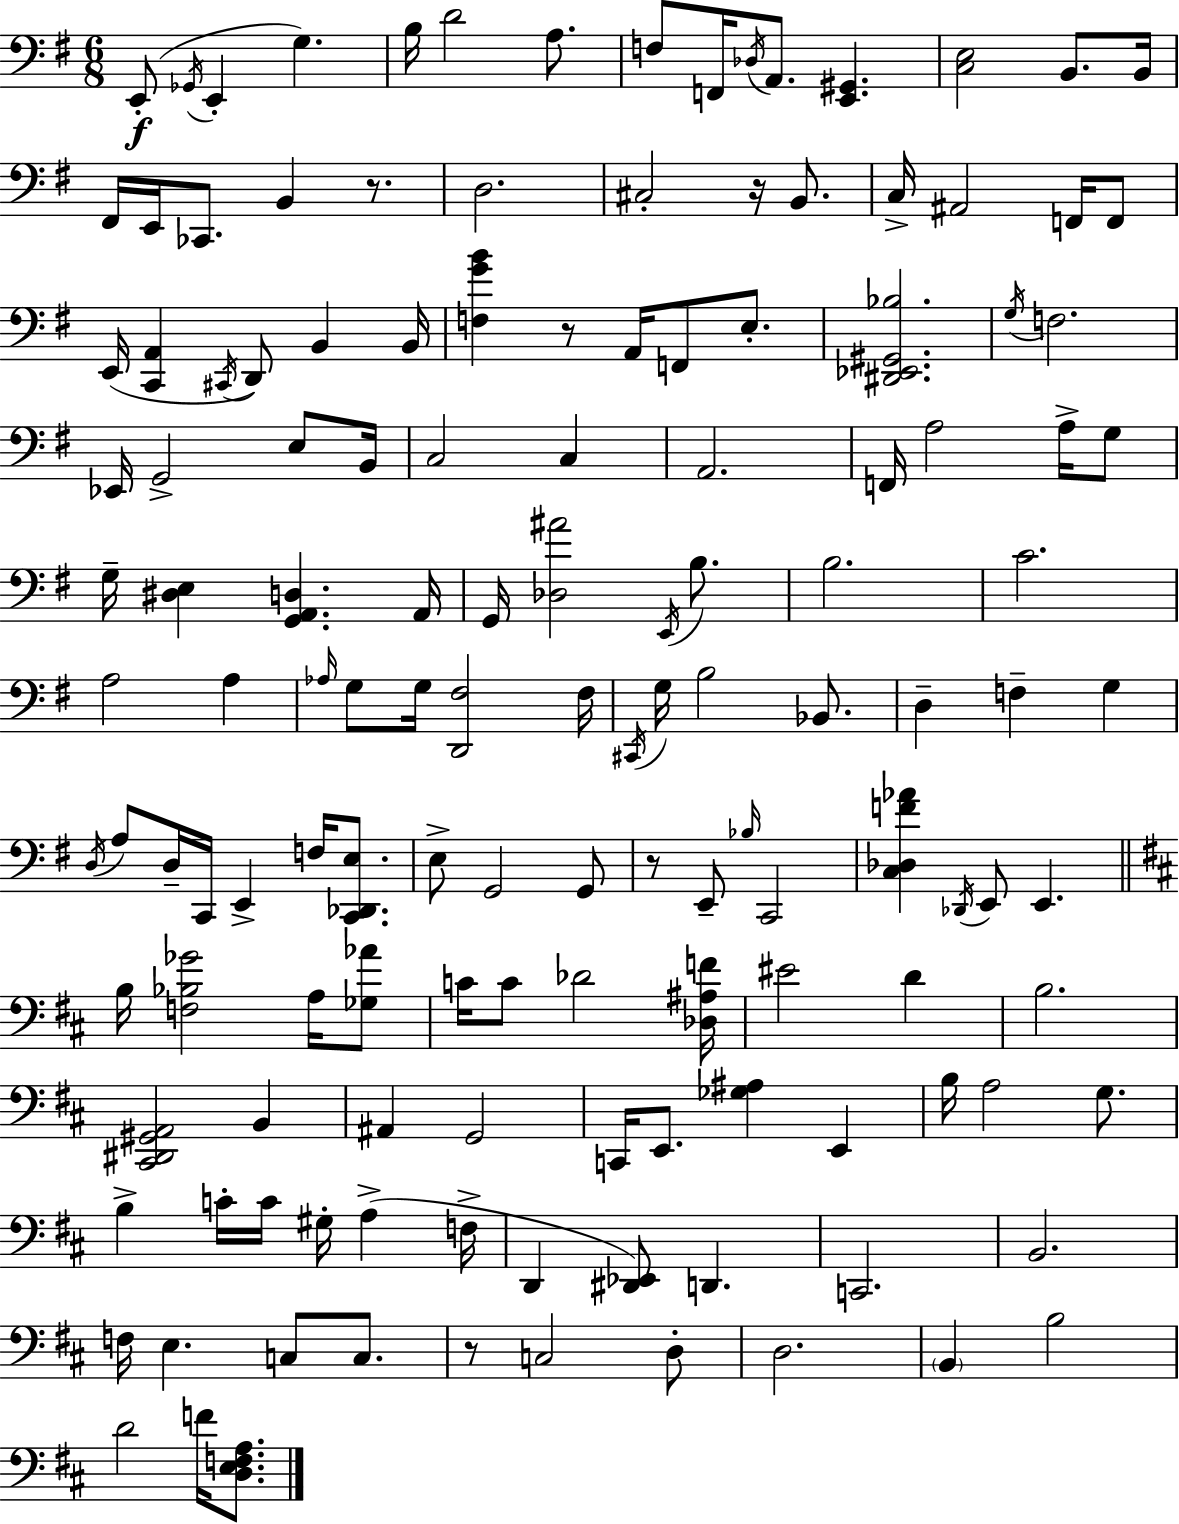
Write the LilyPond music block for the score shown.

{
  \clef bass
  \numericTimeSignature
  \time 6/8
  \key g \major
  e,8-.(\f \acciaccatura { ges,16 } e,4-. g4.) | b16 d'2 a8. | f8 f,16 \acciaccatura { des16 } a,8. <e, gis,>4. | <c e>2 b,8. b,16 | \break fis,16 e,16 ces,8. b,4 r8. | d2. | cis2-. r16 b,8. | c16-> ais,2 f,16 f,8 | \break e,16( <c, a,>4 \acciaccatura { cis,16 } d,8) b,4 b,16 | <f g' b'>4 r8 a,16 f,8 e8.-. | <dis, ees, gis, bes>2. | \acciaccatura { g16 } f2. | \break ees,16 g,2-> e8 b,16 | c2 c4 | a,2. | f,16 a2 a16-> g8 | \break g16-- <dis e>4 <g, a, d>4. a,16 | g,16 <des ais'>2 \acciaccatura { e,16 } b8. | b2. | c'2. | \break a2 a4 | \grace { aes16 } g8 g16 <d, fis>2 fis16 | \acciaccatura { cis,16 } g16 b2 bes,8. | d4-- f4-- g4 | \break \acciaccatura { d16 } a8 d16-- c,16 e,4-> f16 <c, des, e>8. | e8-> g,2 g,8 | r8 e,8-- \grace { bes16 } c,2 | <c des f' aes'>4 \acciaccatura { des,16 } e,8 e,4. | \break \bar "||" \break \key d \major b16 <f bes ges'>2 a16 <ges aes'>8 | c'16 c'8 des'2 <des ais f'>16 | eis'2 d'4 | b2. | \break <cis, dis, gis, a,>2 b,4 | ais,4 g,2 | c,16 e,8. <ges ais>4 e,4 | b16 a2 g8. | \break b4-> c'16-. c'16 gis16-. a4->( f16-> | d,4 <dis, ees,>8) d,4. | c,2. | b,2. | \break f16 e4. c8 c8. | r8 c2 d8-. | d2. | \parenthesize b,4 b2 | \break d'2 f'16 <d e f a>8. | \bar "|."
}